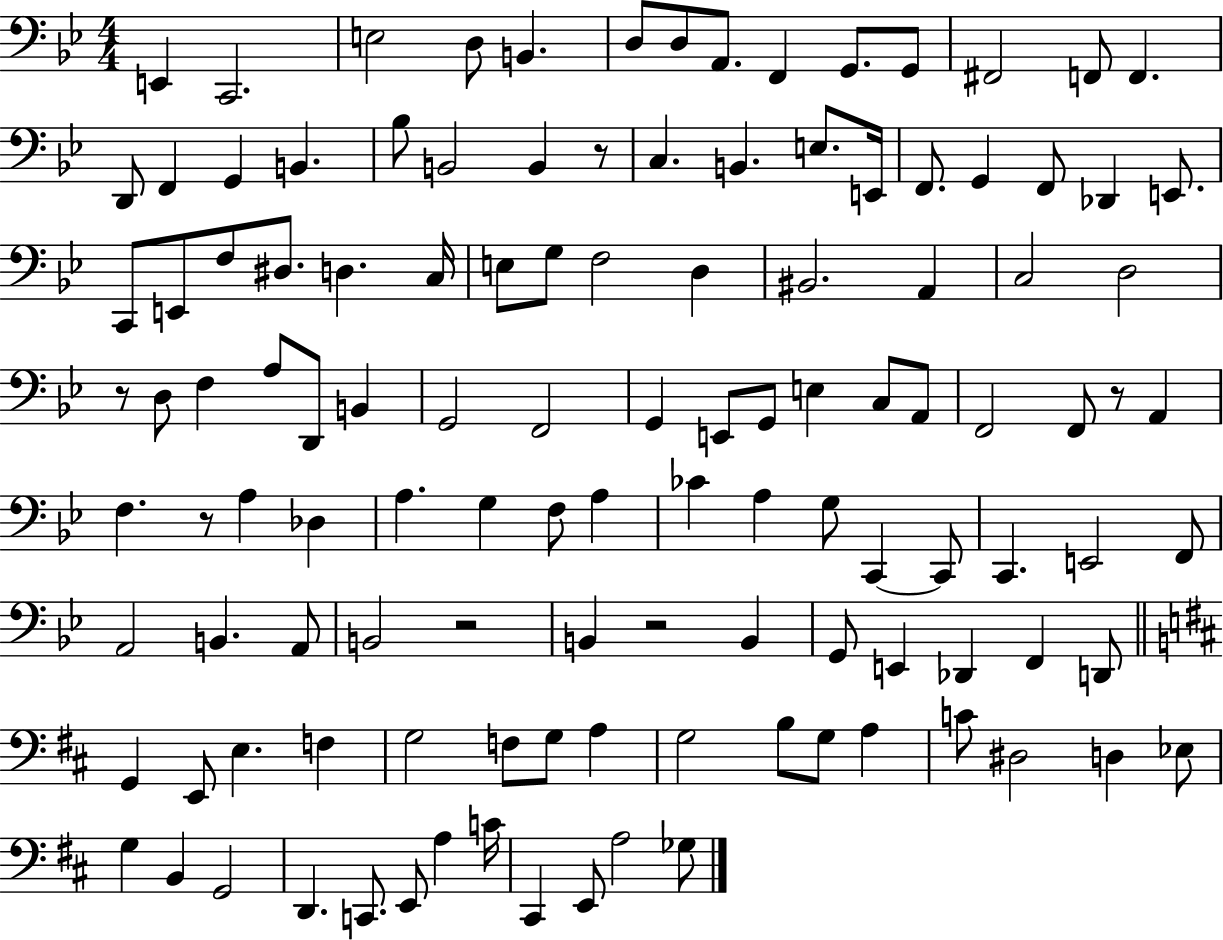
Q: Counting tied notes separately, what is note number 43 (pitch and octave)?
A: C3